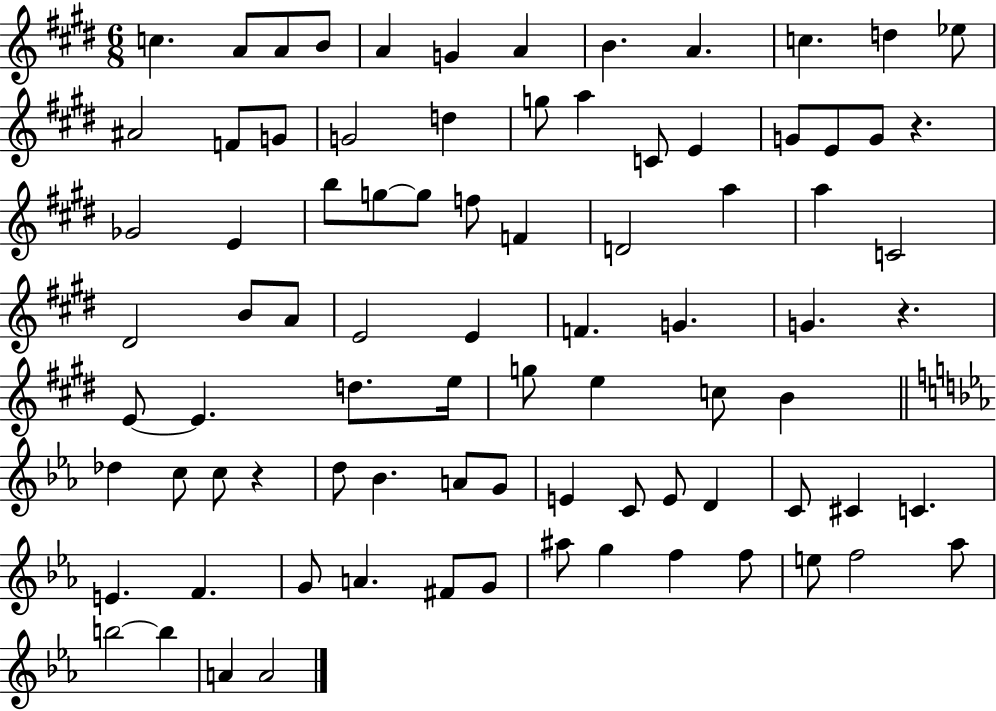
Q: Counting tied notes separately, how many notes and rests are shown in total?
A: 85